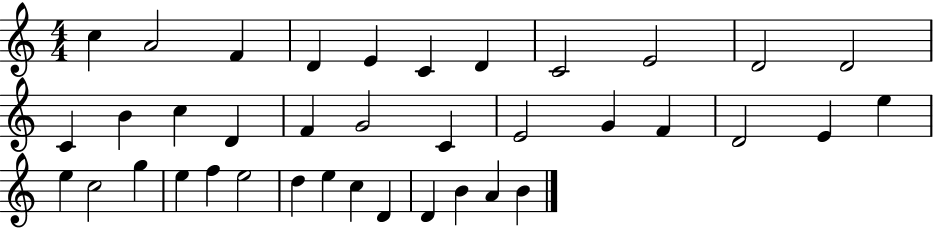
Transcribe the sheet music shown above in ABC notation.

X:1
T:
M:4/4
L:1/8
K:C
c2 A4 F2 | D2 E2 C2 D2 | C4 E4 | D4 D4 |
C2 B2 c2 D2 | F2 G4 C2 | E4 G2 F2 | D4 E2 e2 |
e2 c4 g2 | e2 f2 e4 | d2 e2 c2 D2 | D2 B2 A2 B2 |]